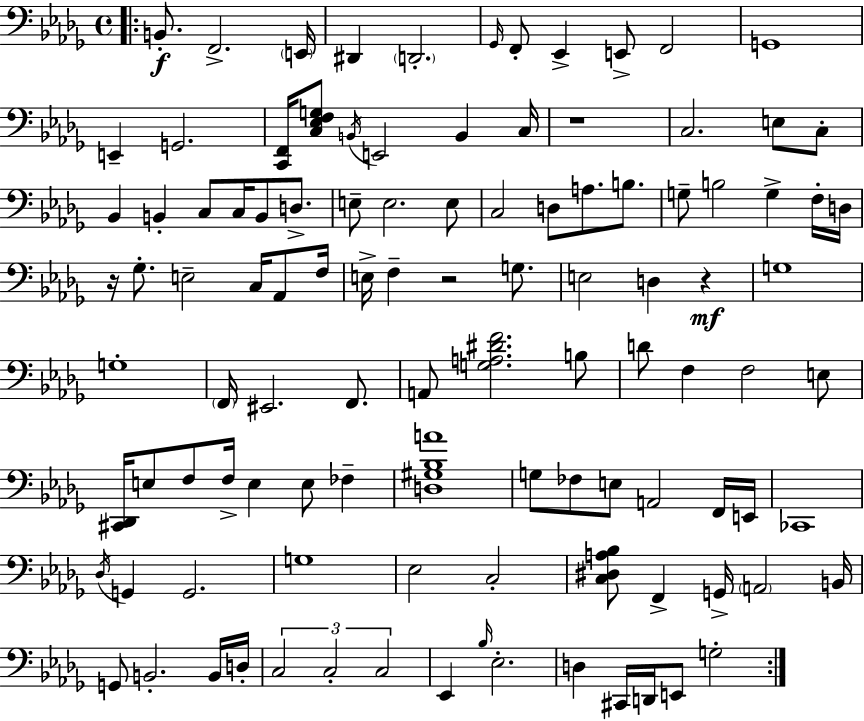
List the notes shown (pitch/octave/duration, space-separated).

B2/e. F2/h. E2/s D#2/q D2/h. {Gb2/s} F2/e Eb2/q E2/e F2/h G2/w E2/q G2/h. [C2,F2]/s [C3,Eb3,F3,G3]/e {B2/s} E2/h B2/q C3/s R/w C3/h. E3/e C3/e Bb2/q B2/q C3/e C3/s B2/e D3/e. E3/e E3/h. E3/e C3/h D3/e A3/e. B3/e. G3/e B3/h G3/q F3/s D3/s R/s Gb3/e. E3/h C3/s Ab2/e F3/s E3/s F3/q R/h G3/e. E3/h D3/q R/q G3/w G3/w F2/s E#2/h. F2/e. A2/e [G3,A3,D#4,F4]/h. B3/e D4/e F3/q F3/h E3/e [C#2,Db2]/s E3/e F3/e F3/s E3/q E3/e Fb3/q [D3,G#3,Bb3,A4]/w G3/e Fb3/e E3/e A2/h F2/s E2/s Cb2/w {Db3/s} G2/q G2/h. G3/w Eb3/h C3/h [C3,D#3,A3,Bb3]/e F2/q G2/s A2/h B2/s G2/e B2/h. B2/s D3/s 3(C3/h C3/h C3/h) Eb2/q {Bb3/s} Eb3/h. D3/q C#2/s D2/s E2/e G3/h